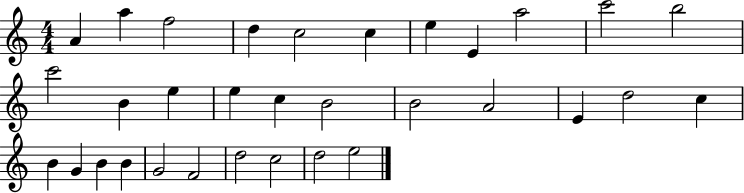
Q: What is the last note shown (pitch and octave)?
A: E5